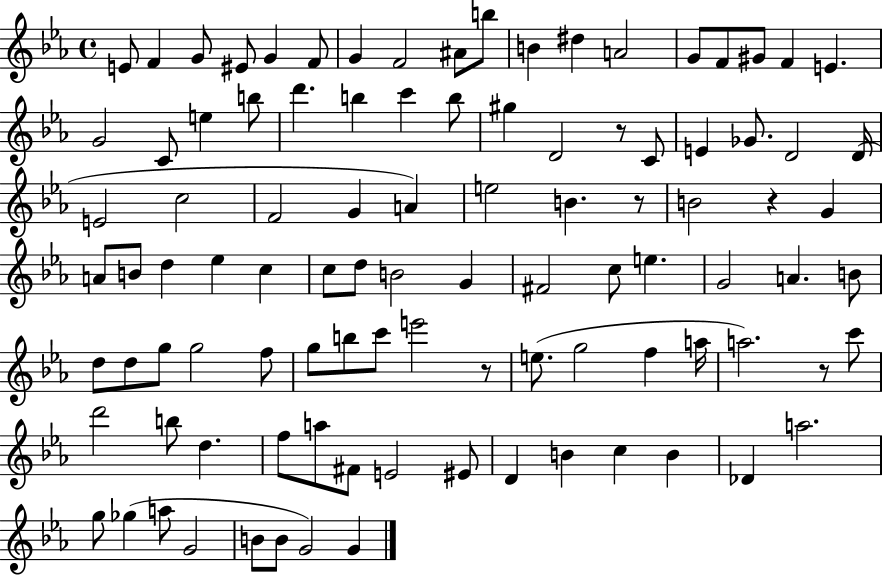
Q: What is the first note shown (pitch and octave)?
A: E4